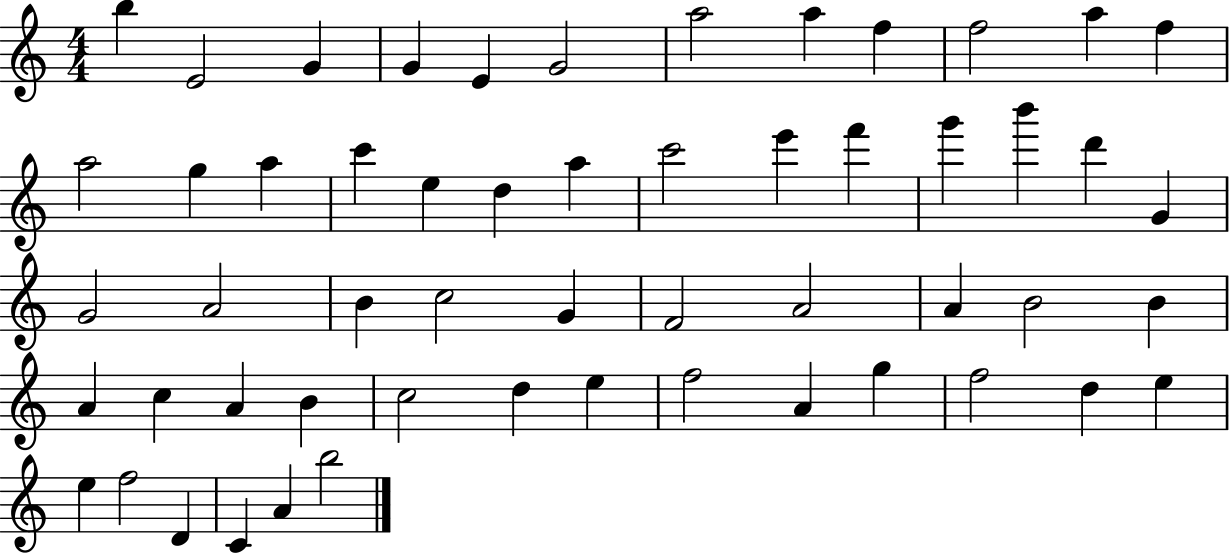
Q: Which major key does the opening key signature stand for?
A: C major